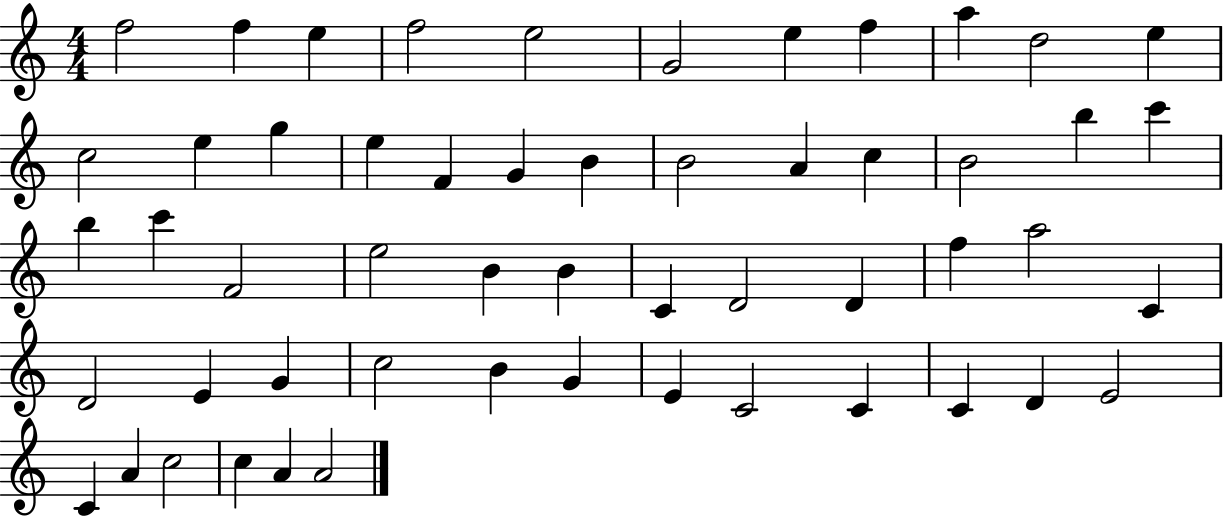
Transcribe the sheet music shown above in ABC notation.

X:1
T:
M:4/4
L:1/8
K:C
f4 f2 e2 | f4 e4 | G4 e2 f2 | a2 d4 e2 |
c4 e2 g2 | e2 F2 G2 B2 | B4 A2 c2 | B4 b2 c'2 |
b2 c'2 F4 | e4 B2 B2 | C2 D4 D2 | f2 a4 C2 |
D4 E2 G2 | c4 B2 G2 | E2 C4 C2 | C2 D2 E4 |
C2 A2 c4 | c2 A2 A4 |]